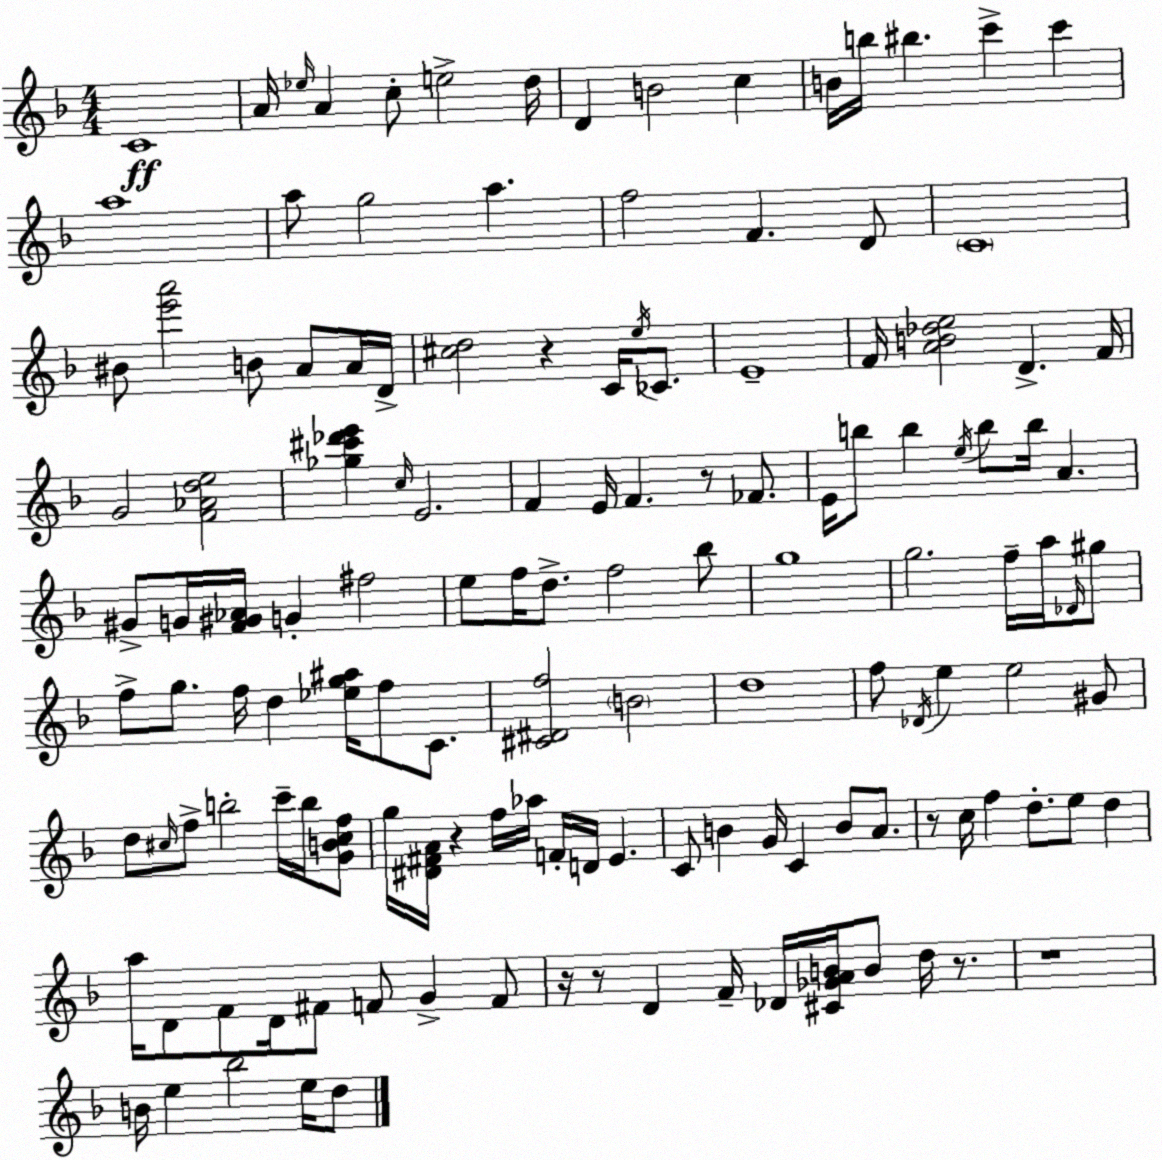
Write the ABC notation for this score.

X:1
T:
M:4/4
L:1/8
K:F
!ff!C8 | A/2 {_e/2} A2 .c !accent!=e4 d/2 | D2 =B4 c2 | =B/2 =b/2 ^b3 !accent!c'2 c'2 |
a8 | a g4 a3 | f4 F3 D | C8 |
^B [e'a']4 =B A A/2 !accent!D/2 | [^cd]4 z2 =C/2 {/e/2} _C3/2 | !tenuto!E8 | F/2 [A=B_de]4 !accent!=D3 F/2 |
G4 [F_Ade]4 | [_g^c'_d'e']2 {=c/2} E6 | F2 E/2 F3 z _F3/2 | E/2 =b =b2 {/e/2} =b =b/2 A3 |
!accent!^G =G/2 [F^G_A]/2 .=G2 ^f4 | e f/2 !accent!d3/2 f4 b | g8 | g6 !tenuto!f/2 a/2 {_D/2} ^g |
!accent!f g3/2 f/2 d2 [_eg^a]/2 f C3/2 | [^C^Df]4 =B4 | d8 | f {/_D/2} e2 e4 ^G |
d {^c/2} !accent!f .=b4 !tenuto!=c'/2 =b/2 [G=B^cf] | g/2 [^D^FA]/2 z2 =f/2 _a/2 .=F/2 =D/2 E3 | C =B2 G/2 C2 =B A3/2 | z c/2 f2 .d3/2 e d2 |
a/2 D F D/2 ^F =F !accent!G2 =F | z/2 z D2 !tenuto!F/2 _D/2 [^C_GA=B]/2 =B =d/2 z3/2 | z8 | =B/2 e2 _b4 e/2 d |]